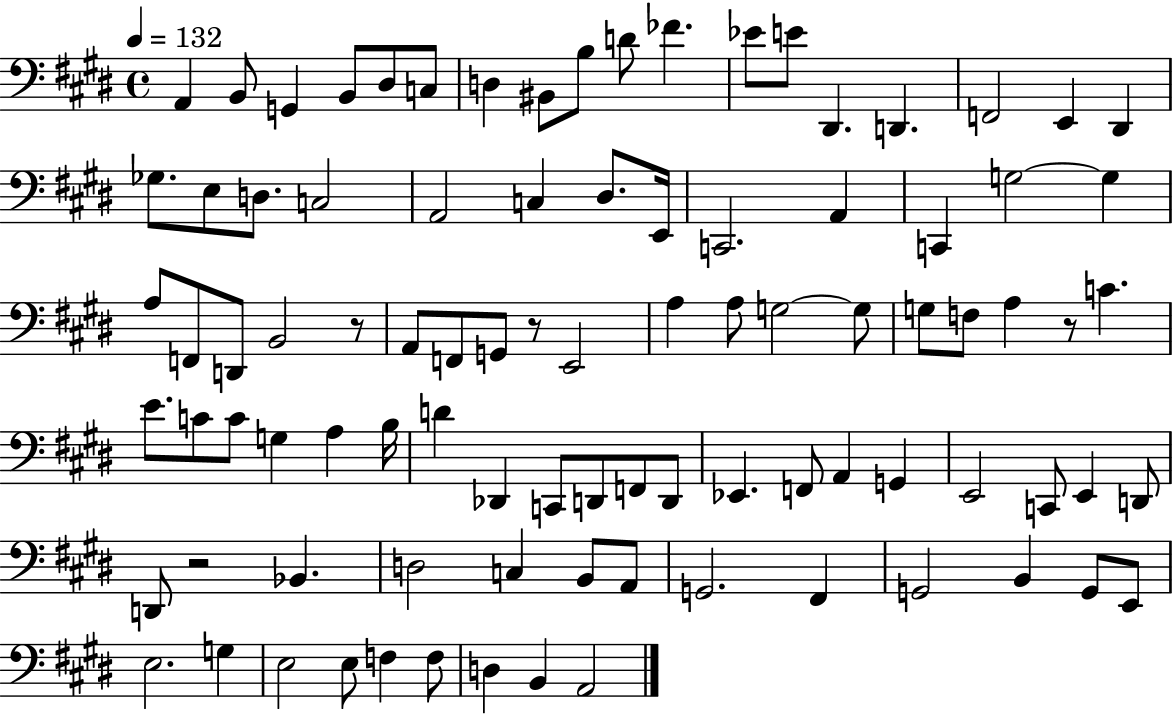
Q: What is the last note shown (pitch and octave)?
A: A2